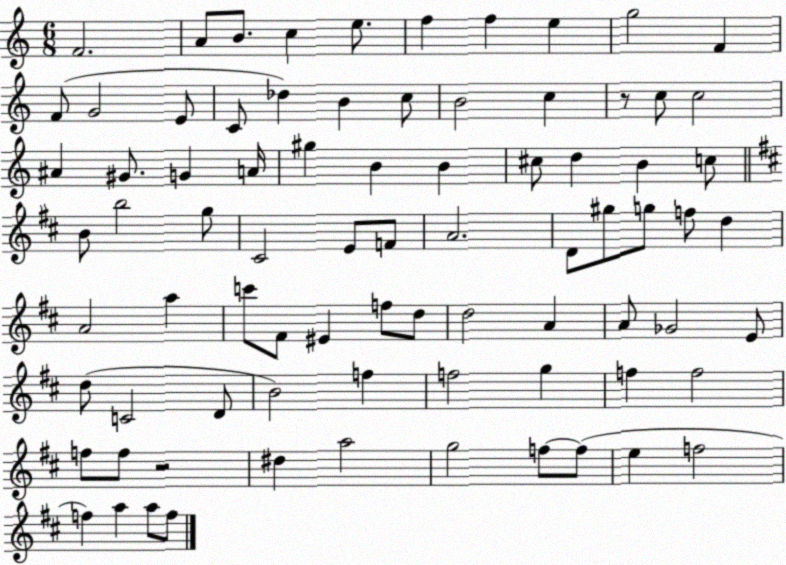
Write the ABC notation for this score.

X:1
T:
M:6/8
L:1/8
K:C
F6 | A B3/2 c2 e3/2 | f2 f2 e2 | g4 F2 |
(F G4 E | C _d2) B2 c | B4 c2 | z c c4 |
^A2 ^G3/2 =G2 =A/2 | ^g2 B2 B2 | ^c d2 B2 =c ||
K:D
B b4 g | C4 E =F | A6 | D ^g =g =f d2 |
A4 a2 | =c' F ^E2 =f d | d4 A2 | A _G4 E |
(d =C4 D | B4) =f2 | =f4 g2 | =f2 =f4 |
=f =f z4 | ^d2 a4 | g4 =f- (=f | e2 =f4 |
=f2) a2 a =f |]